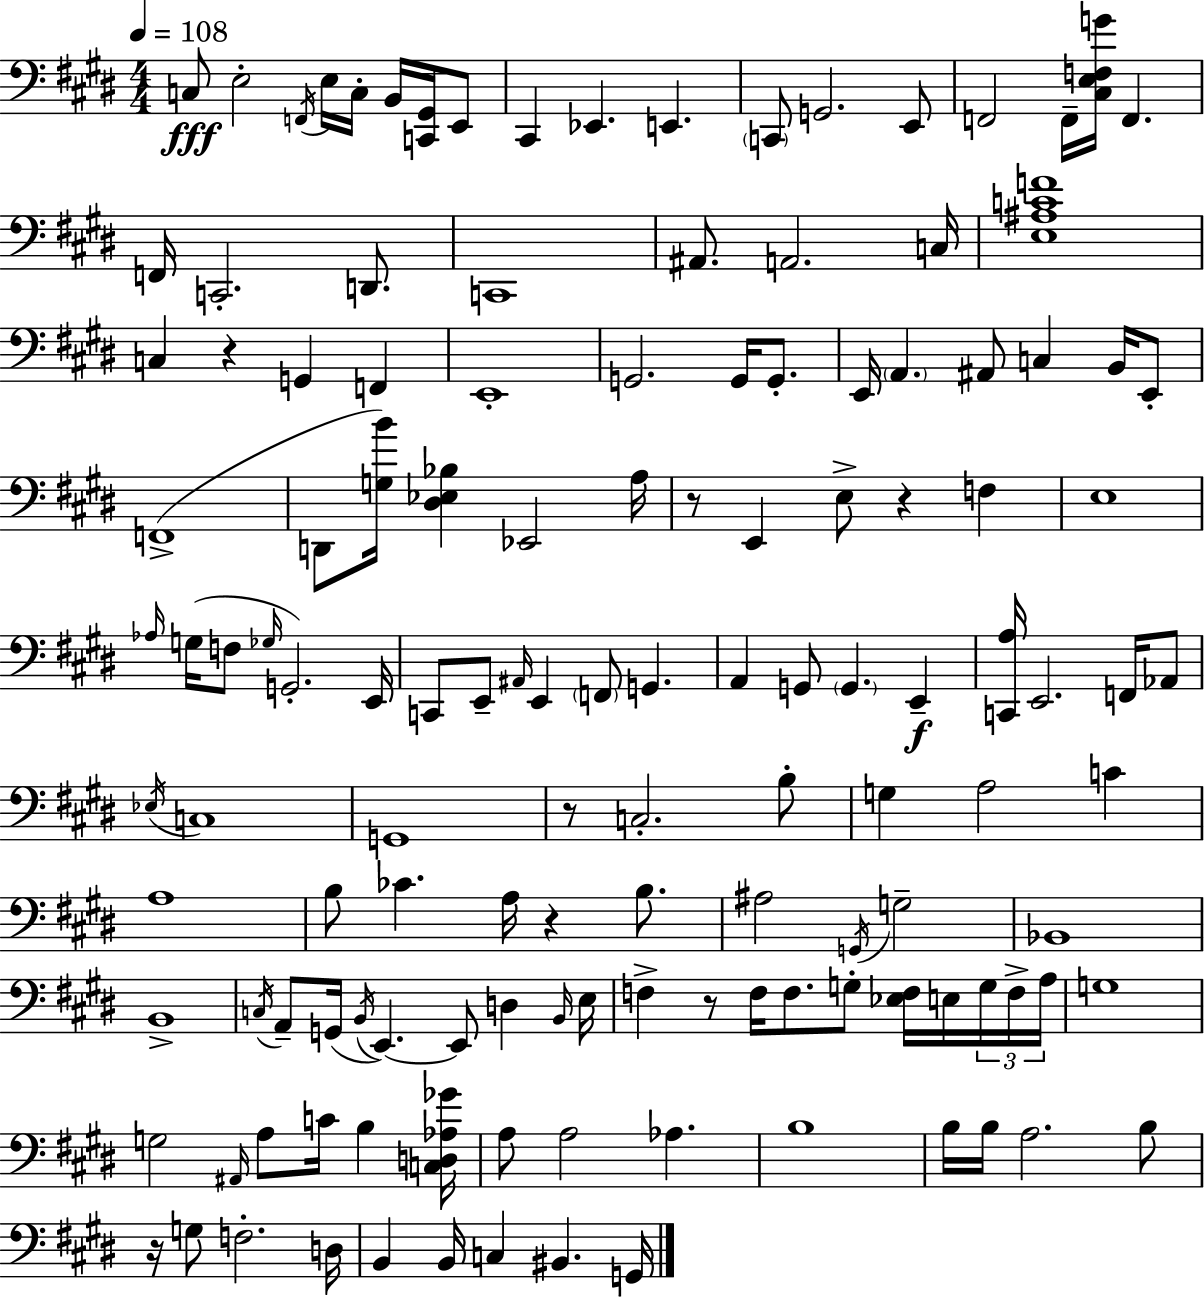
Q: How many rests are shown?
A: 7